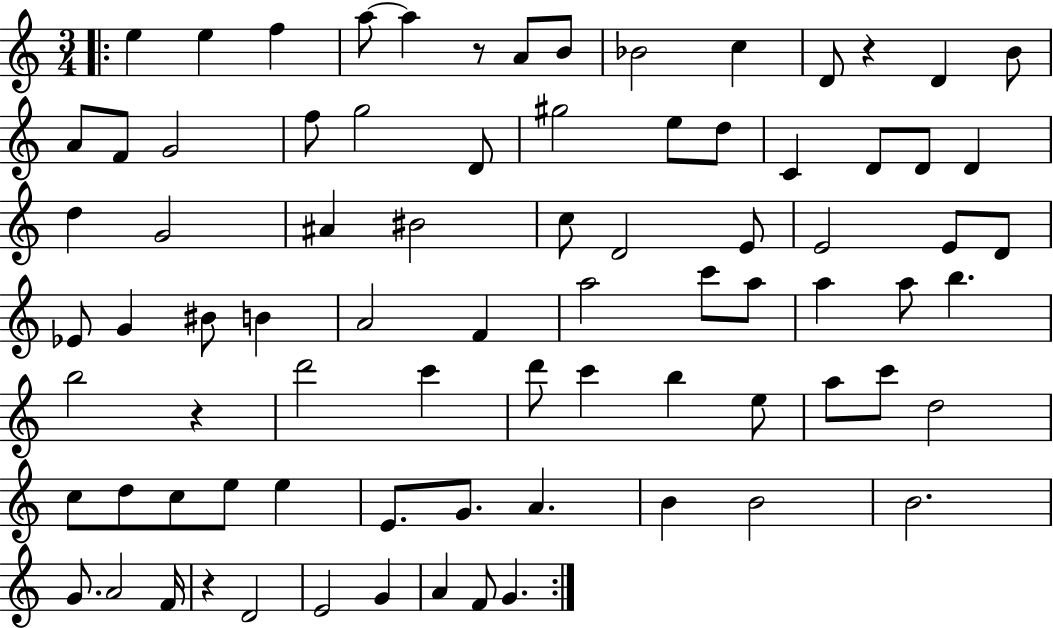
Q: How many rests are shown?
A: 4